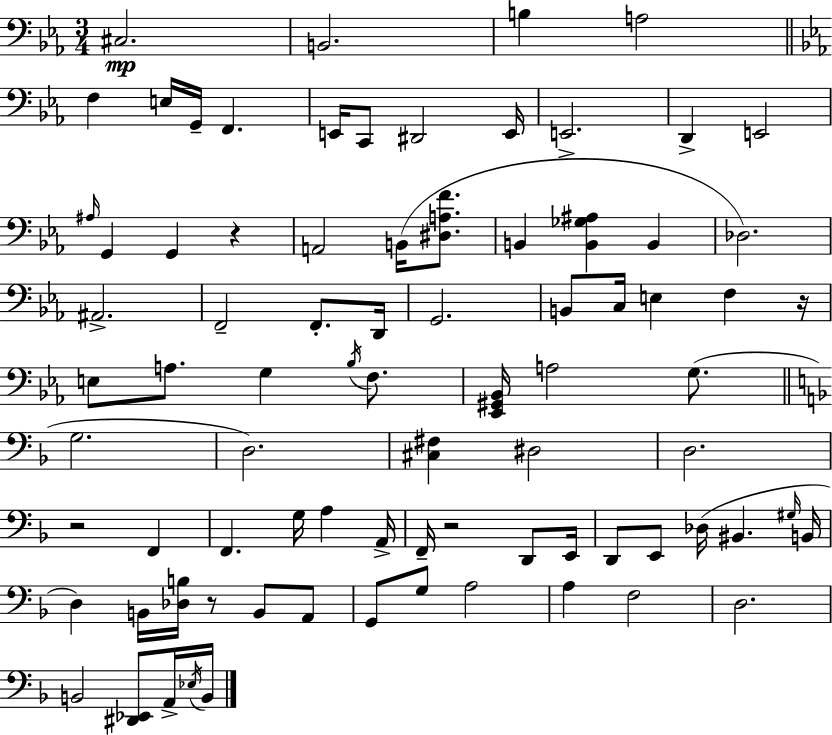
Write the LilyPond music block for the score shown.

{
  \clef bass
  \numericTimeSignature
  \time 3/4
  \key ees \major
  cis2.\mp | b,2. | b4 a2 | \bar "||" \break \key ees \major f4 e16 g,16-- f,4. | e,16 c,8 dis,2 e,16 | e,2.-> | d,4-> e,2 | \break \grace { ais16 } g,4 g,4 r4 | a,2 b,16( <dis a f'>8. | b,4 <b, ges ais>4 b,4 | des2.) | \break ais,2.-> | f,2-- f,8.-. d,16 | g,2. | b,8 c16 e4 f4 r16 | \break e8 a8. g4 \acciaccatura { bes16 } f8. | <ees, gis, bes,>16 a2 g8.( | \bar "||" \break \key f \major g2. | d2.) | <cis fis>4 dis2 | d2. | \break r2 f,4 | f,4. g16 a4 a,16-> | f,16-- r2 d,8 e,16 | d,8 e,8 des16( bis,4. \grace { gis16 } b,16 | \break d4) b,16 <des b>16 r8 b,8 a,8 | g,8 g8 a2 | a4 f2 | d2. | \break b,2 <dis, ees,>8 a,16-> \acciaccatura { ees16 } b,16 | \bar "|."
}